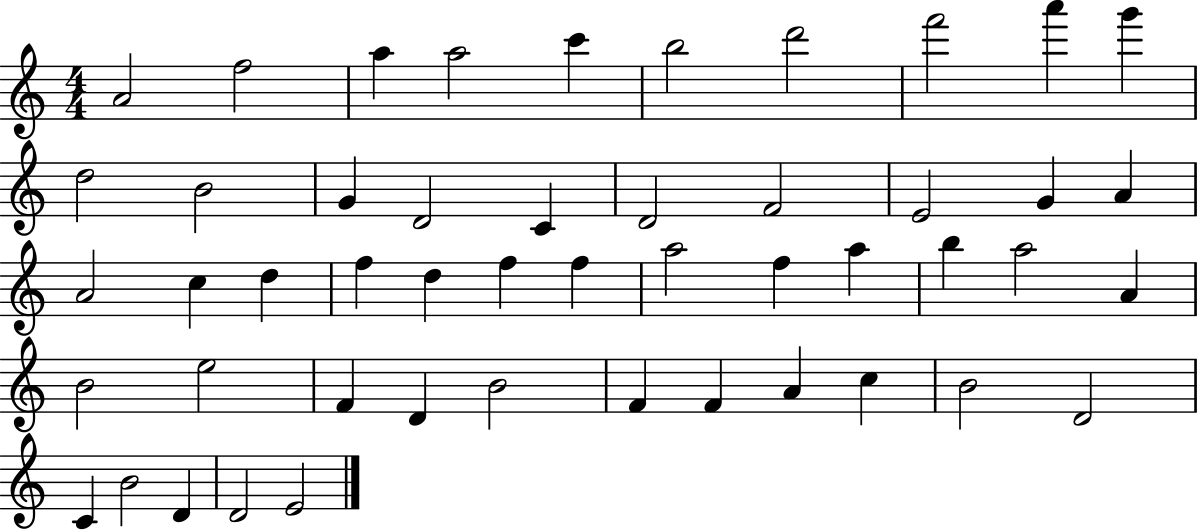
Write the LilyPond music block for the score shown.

{
  \clef treble
  \numericTimeSignature
  \time 4/4
  \key c \major
  a'2 f''2 | a''4 a''2 c'''4 | b''2 d'''2 | f'''2 a'''4 g'''4 | \break d''2 b'2 | g'4 d'2 c'4 | d'2 f'2 | e'2 g'4 a'4 | \break a'2 c''4 d''4 | f''4 d''4 f''4 f''4 | a''2 f''4 a''4 | b''4 a''2 a'4 | \break b'2 e''2 | f'4 d'4 b'2 | f'4 f'4 a'4 c''4 | b'2 d'2 | \break c'4 b'2 d'4 | d'2 e'2 | \bar "|."
}